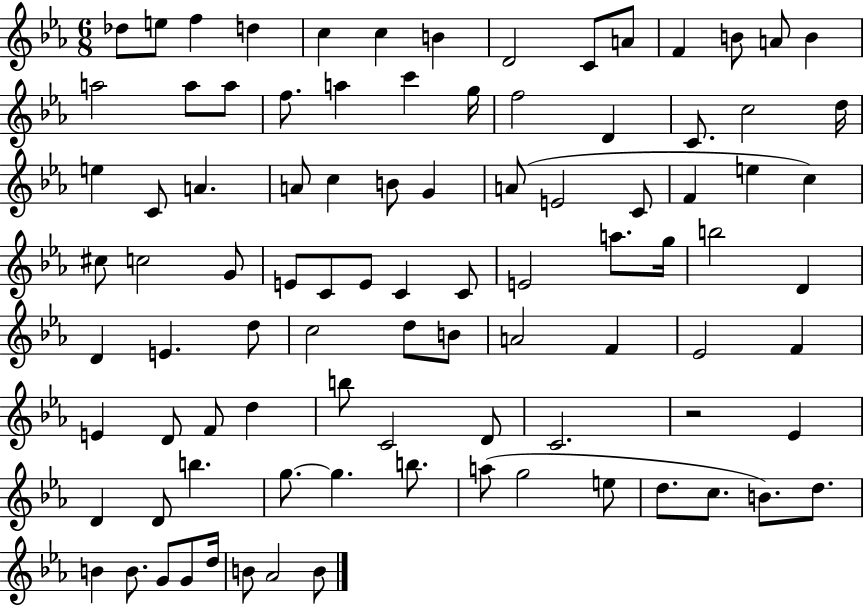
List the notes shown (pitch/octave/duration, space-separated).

Db5/e E5/e F5/q D5/q C5/q C5/q B4/q D4/h C4/e A4/e F4/q B4/e A4/e B4/q A5/h A5/e A5/e F5/e. A5/q C6/q G5/s F5/h D4/q C4/e. C5/h D5/s E5/q C4/e A4/q. A4/e C5/q B4/e G4/q A4/e E4/h C4/e F4/q E5/q C5/q C#5/e C5/h G4/e E4/e C4/e E4/e C4/q C4/e E4/h A5/e. G5/s B5/h D4/q D4/q E4/q. D5/e C5/h D5/e B4/e A4/h F4/q Eb4/h F4/q E4/q D4/e F4/e D5/q B5/e C4/h D4/e C4/h. R/h Eb4/q D4/q D4/e B5/q. G5/e. G5/q. B5/e. A5/e G5/h E5/e D5/e. C5/e. B4/e. D5/e. B4/q B4/e. G4/e G4/e D5/s B4/e Ab4/h B4/e